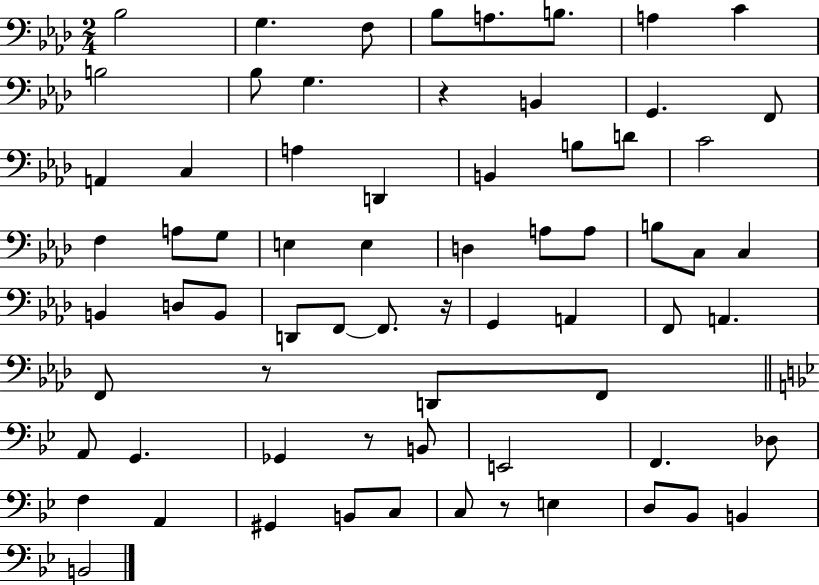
{
  \clef bass
  \numericTimeSignature
  \time 2/4
  \key aes \major
  bes2 | g4. f8 | bes8 a8. b8. | a4 c'4 | \break b2 | bes8 g4. | r4 b,4 | g,4. f,8 | \break a,4 c4 | a4 d,4 | b,4 b8 d'8 | c'2 | \break f4 a8 g8 | e4 e4 | d4 a8 a8 | b8 c8 c4 | \break b,4 d8 b,8 | d,8 f,8~ f,8. r16 | g,4 a,4 | f,8 a,4. | \break f,8 r8 d,8 f,8 | \bar "||" \break \key g \minor a,8 g,4. | ges,4 r8 b,8 | e,2 | f,4. des8 | \break f4 a,4 | gis,4 b,8 c8 | c8 r8 e4 | d8 bes,8 b,4 | \break b,2 | \bar "|."
}